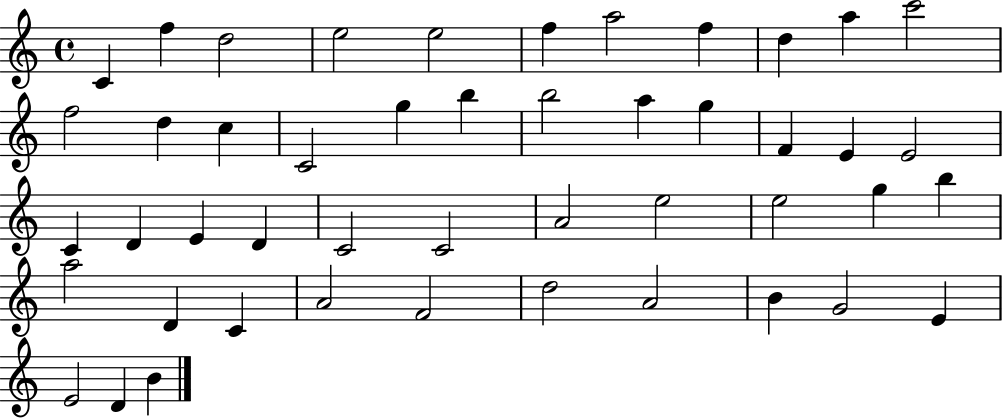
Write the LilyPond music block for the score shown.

{
  \clef treble
  \time 4/4
  \defaultTimeSignature
  \key c \major
  c'4 f''4 d''2 | e''2 e''2 | f''4 a''2 f''4 | d''4 a''4 c'''2 | \break f''2 d''4 c''4 | c'2 g''4 b''4 | b''2 a''4 g''4 | f'4 e'4 e'2 | \break c'4 d'4 e'4 d'4 | c'2 c'2 | a'2 e''2 | e''2 g''4 b''4 | \break a''2 d'4 c'4 | a'2 f'2 | d''2 a'2 | b'4 g'2 e'4 | \break e'2 d'4 b'4 | \bar "|."
}